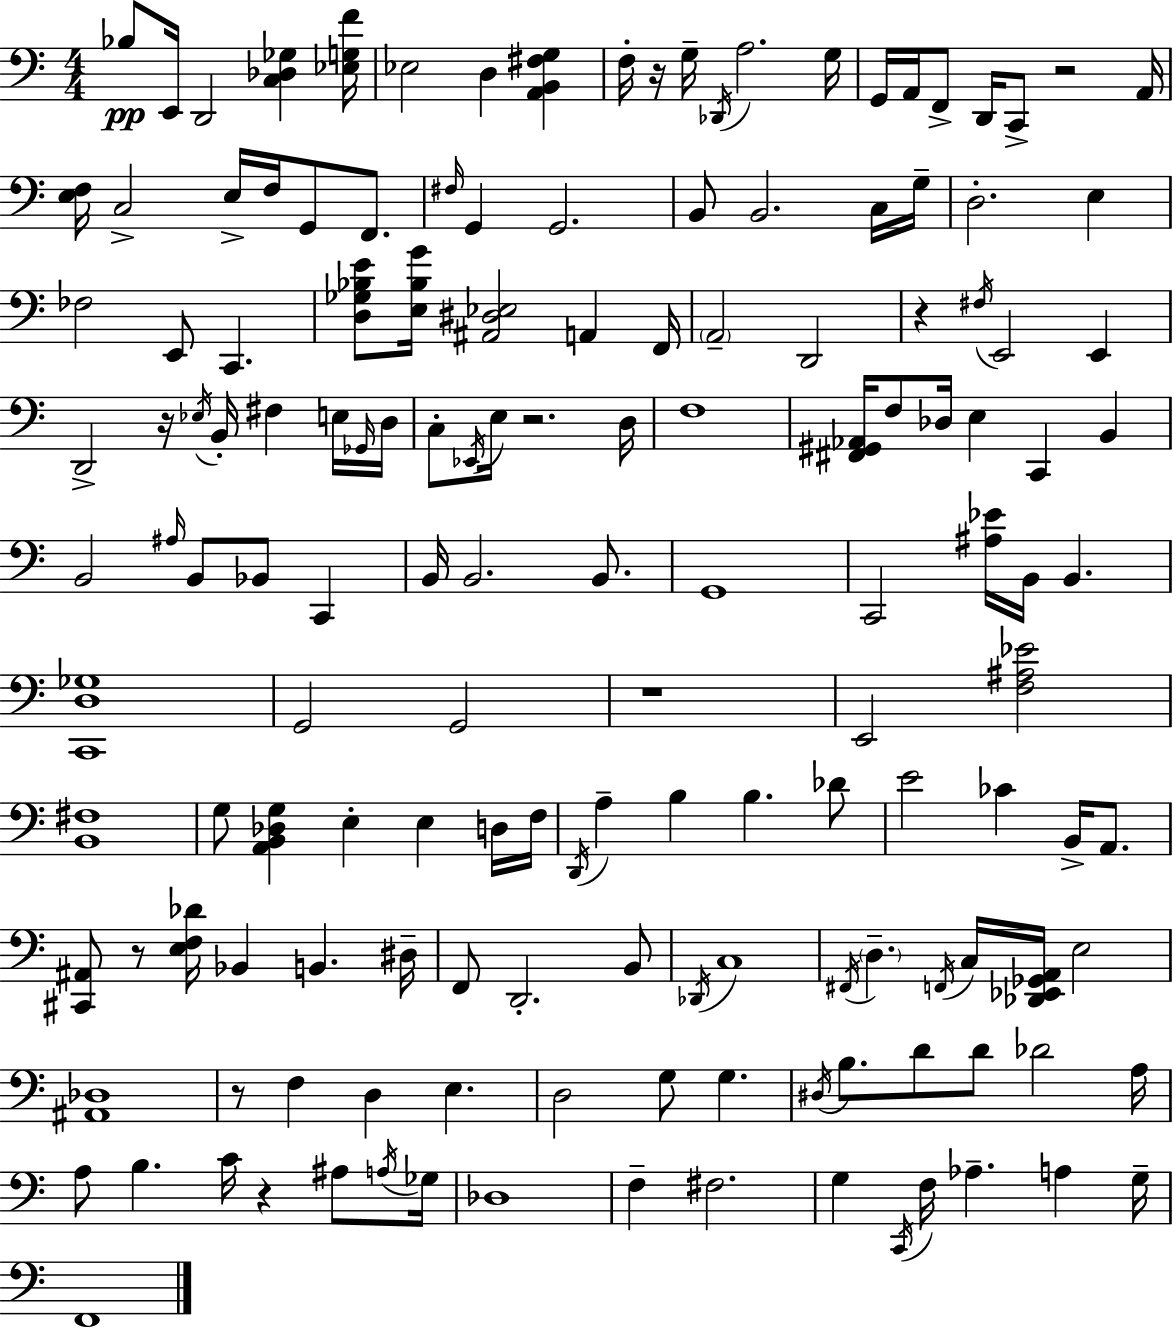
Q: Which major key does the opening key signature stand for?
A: C major